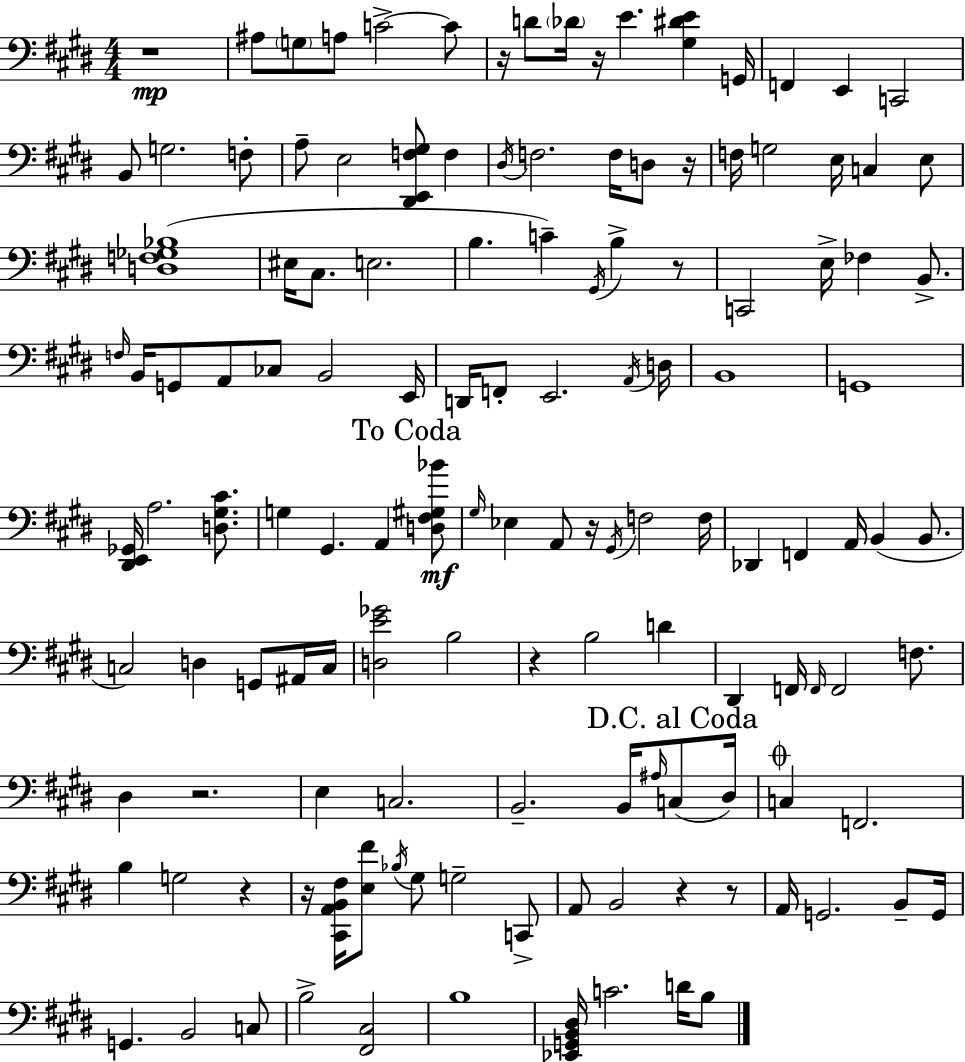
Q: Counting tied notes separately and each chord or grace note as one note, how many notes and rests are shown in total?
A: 133